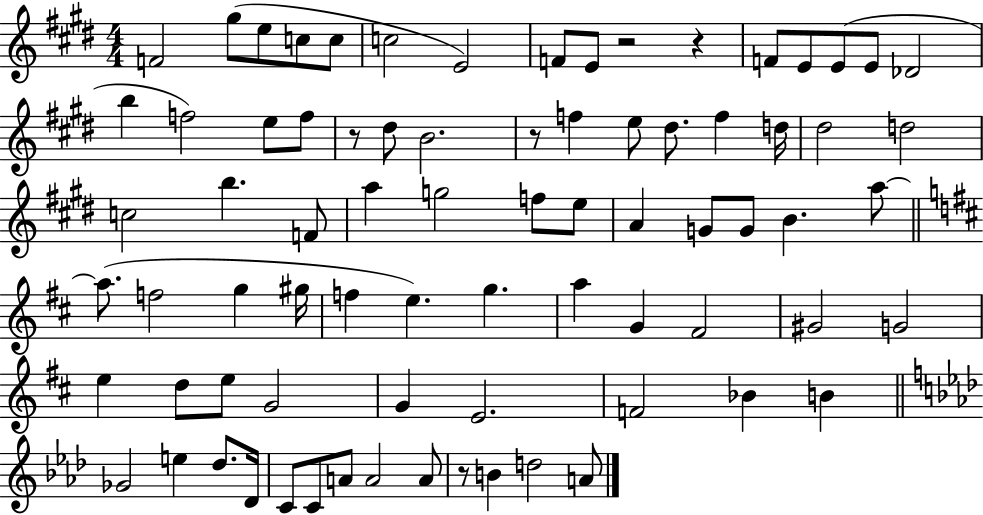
{
  \clef treble
  \numericTimeSignature
  \time 4/4
  \key e \major
  f'2 gis''8( e''8 c''8 c''8 | c''2 e'2) | f'8 e'8 r2 r4 | f'8 e'8 e'8( e'8 des'2 | \break b''4 f''2) e''8 f''8 | r8 dis''8 b'2. | r8 f''4 e''8 dis''8. f''4 d''16 | dis''2 d''2 | \break c''2 b''4. f'8 | a''4 g''2 f''8 e''8 | a'4 g'8 g'8 b'4. a''8~ | \bar "||" \break \key d \major a''8.( f''2 g''4 gis''16 | f''4 e''4.) g''4. | a''4 g'4 fis'2 | gis'2 g'2 | \break e''4 d''8 e''8 g'2 | g'4 e'2. | f'2 bes'4 b'4 | \bar "||" \break \key aes \major ges'2 e''4 des''8. des'16 | c'8 c'8 a'8 a'2 a'8 | r8 b'4 d''2 a'8 | \bar "|."
}